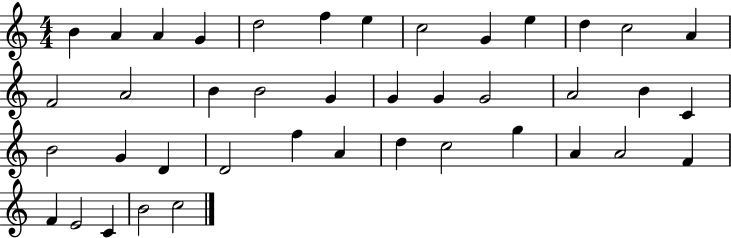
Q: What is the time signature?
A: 4/4